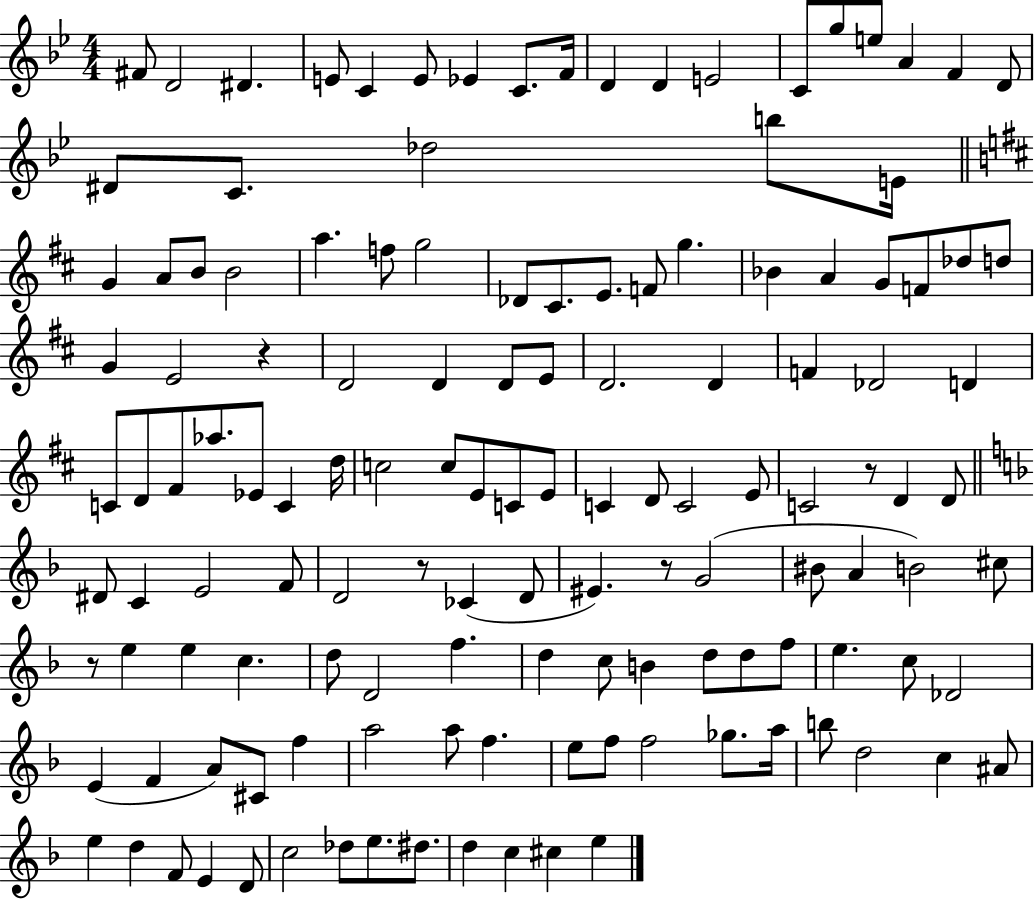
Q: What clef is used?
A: treble